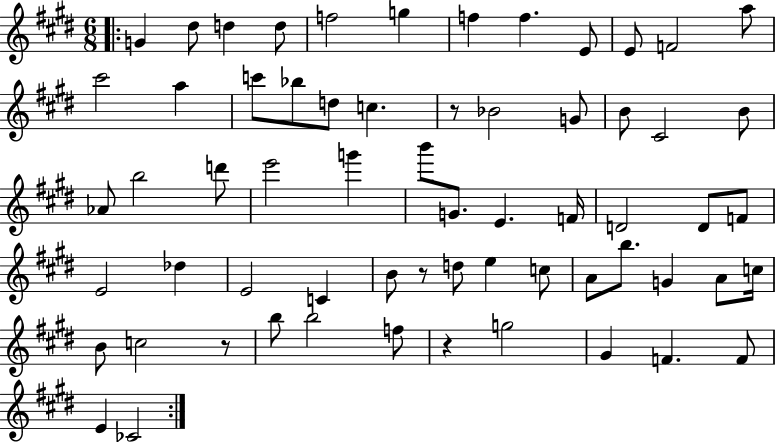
X:1
T:
M:6/8
L:1/8
K:E
|: =G2 d =d2 =d | =f4 =g2 | =f2 =f3 E | E =F4 a |
c'4 a2 | =c' _b =d =c3 | z _B4 =G | B C4 B |
_A b4 =d' | e'4 =g'2 | b' =G3/2 E3 =F/2 | =D4 =D =F |
E4 _d2 | E4 =C2 | B z =d e2 =c | A b3/2 =G2 A =c/2 |
B =c4 z | b b4 =f | z2 =g4 | G2 =F3 =F |
E2 _C4 :|